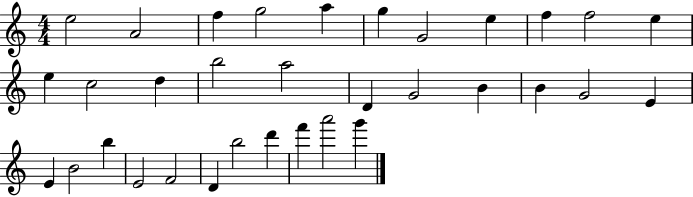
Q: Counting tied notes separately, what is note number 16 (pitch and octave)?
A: A5